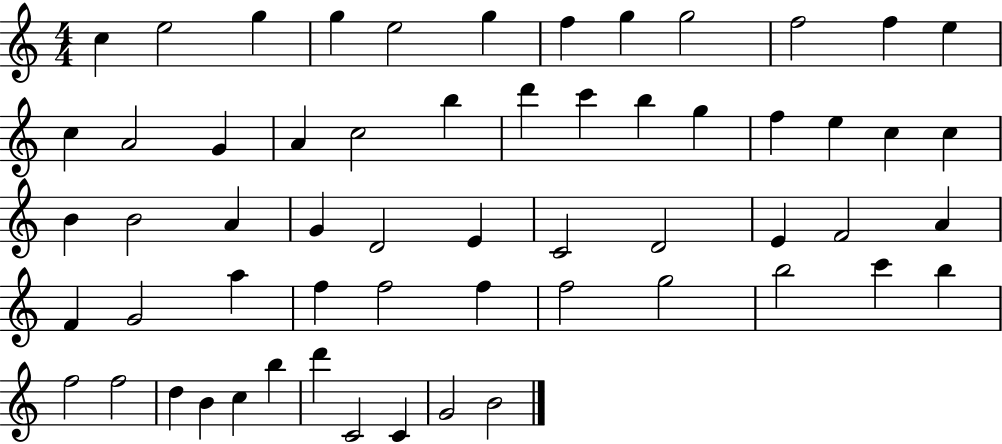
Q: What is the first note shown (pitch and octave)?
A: C5